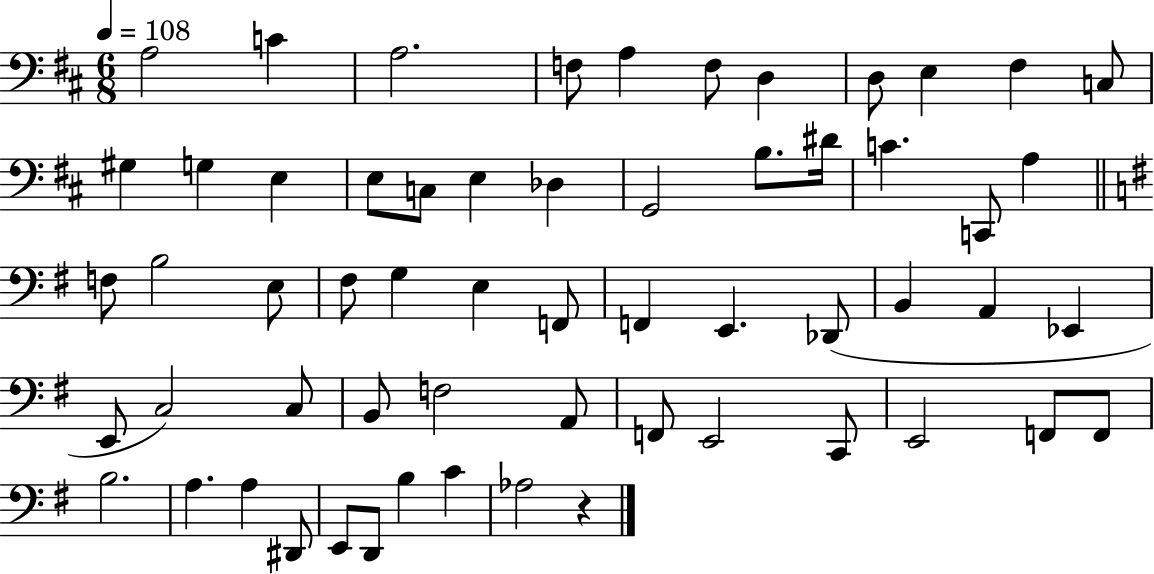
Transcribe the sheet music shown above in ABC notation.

X:1
T:
M:6/8
L:1/8
Q:1/4=108
K:D clef=bass
A,4 =C2 | A,6 | =F, A,2 =F, D,2 | D, E,2 F,2 =C, |
^G,2 =G,2 E,2 | E, =C, E,2 _D,2 | G,,4 B,3/2 ^D/2 | =C3 =C,, A,2 ||
K:Em clef=bass
=F, B,4 E, | F, G,2 E,2 =F,, | =F,,2 E,,3 (_D,, | B,,2 A,,2 _E,,2 |
E,, C,4) C, | B,, =F,4 A,, | =F,, E,,4 C,, | E,,4 =F,, =F,, |
B,6 | A,3 A,2 ^D,, | E,, D,, B,2 C2 | _A,4 z2 |]